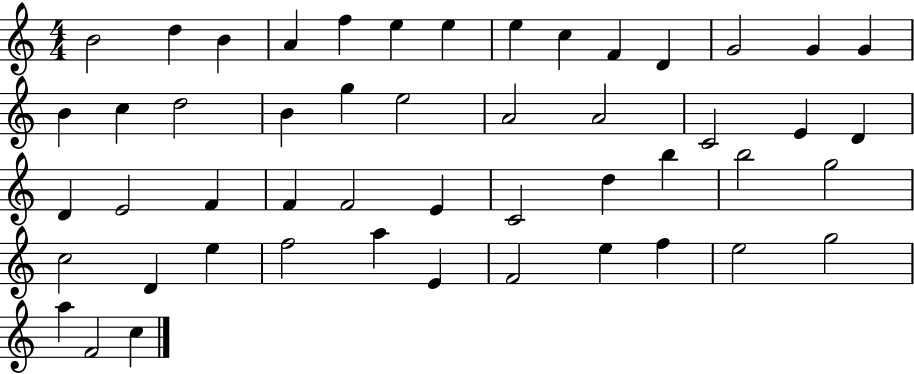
X:1
T:
M:4/4
L:1/8
K:C
B4 d2 B2 | A2 f2 e2 e2 | e2 c2 F2 D2 | G4 G2 G2 |
B2 c2 d4 | B2 g2 e4 | A4 A4 | C4 E2 D2 |
D2 E4 F2 | F2 F4 E2 | C4 d2 b2 | b4 g4 |
c4 D2 e2 | f4 a2 E2 | F4 e2 f2 | e4 g4 |
a2 F4 c2 |]